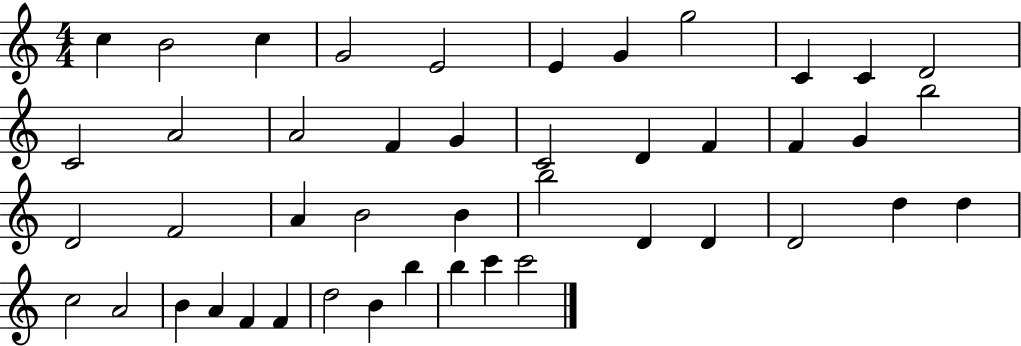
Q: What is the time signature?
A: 4/4